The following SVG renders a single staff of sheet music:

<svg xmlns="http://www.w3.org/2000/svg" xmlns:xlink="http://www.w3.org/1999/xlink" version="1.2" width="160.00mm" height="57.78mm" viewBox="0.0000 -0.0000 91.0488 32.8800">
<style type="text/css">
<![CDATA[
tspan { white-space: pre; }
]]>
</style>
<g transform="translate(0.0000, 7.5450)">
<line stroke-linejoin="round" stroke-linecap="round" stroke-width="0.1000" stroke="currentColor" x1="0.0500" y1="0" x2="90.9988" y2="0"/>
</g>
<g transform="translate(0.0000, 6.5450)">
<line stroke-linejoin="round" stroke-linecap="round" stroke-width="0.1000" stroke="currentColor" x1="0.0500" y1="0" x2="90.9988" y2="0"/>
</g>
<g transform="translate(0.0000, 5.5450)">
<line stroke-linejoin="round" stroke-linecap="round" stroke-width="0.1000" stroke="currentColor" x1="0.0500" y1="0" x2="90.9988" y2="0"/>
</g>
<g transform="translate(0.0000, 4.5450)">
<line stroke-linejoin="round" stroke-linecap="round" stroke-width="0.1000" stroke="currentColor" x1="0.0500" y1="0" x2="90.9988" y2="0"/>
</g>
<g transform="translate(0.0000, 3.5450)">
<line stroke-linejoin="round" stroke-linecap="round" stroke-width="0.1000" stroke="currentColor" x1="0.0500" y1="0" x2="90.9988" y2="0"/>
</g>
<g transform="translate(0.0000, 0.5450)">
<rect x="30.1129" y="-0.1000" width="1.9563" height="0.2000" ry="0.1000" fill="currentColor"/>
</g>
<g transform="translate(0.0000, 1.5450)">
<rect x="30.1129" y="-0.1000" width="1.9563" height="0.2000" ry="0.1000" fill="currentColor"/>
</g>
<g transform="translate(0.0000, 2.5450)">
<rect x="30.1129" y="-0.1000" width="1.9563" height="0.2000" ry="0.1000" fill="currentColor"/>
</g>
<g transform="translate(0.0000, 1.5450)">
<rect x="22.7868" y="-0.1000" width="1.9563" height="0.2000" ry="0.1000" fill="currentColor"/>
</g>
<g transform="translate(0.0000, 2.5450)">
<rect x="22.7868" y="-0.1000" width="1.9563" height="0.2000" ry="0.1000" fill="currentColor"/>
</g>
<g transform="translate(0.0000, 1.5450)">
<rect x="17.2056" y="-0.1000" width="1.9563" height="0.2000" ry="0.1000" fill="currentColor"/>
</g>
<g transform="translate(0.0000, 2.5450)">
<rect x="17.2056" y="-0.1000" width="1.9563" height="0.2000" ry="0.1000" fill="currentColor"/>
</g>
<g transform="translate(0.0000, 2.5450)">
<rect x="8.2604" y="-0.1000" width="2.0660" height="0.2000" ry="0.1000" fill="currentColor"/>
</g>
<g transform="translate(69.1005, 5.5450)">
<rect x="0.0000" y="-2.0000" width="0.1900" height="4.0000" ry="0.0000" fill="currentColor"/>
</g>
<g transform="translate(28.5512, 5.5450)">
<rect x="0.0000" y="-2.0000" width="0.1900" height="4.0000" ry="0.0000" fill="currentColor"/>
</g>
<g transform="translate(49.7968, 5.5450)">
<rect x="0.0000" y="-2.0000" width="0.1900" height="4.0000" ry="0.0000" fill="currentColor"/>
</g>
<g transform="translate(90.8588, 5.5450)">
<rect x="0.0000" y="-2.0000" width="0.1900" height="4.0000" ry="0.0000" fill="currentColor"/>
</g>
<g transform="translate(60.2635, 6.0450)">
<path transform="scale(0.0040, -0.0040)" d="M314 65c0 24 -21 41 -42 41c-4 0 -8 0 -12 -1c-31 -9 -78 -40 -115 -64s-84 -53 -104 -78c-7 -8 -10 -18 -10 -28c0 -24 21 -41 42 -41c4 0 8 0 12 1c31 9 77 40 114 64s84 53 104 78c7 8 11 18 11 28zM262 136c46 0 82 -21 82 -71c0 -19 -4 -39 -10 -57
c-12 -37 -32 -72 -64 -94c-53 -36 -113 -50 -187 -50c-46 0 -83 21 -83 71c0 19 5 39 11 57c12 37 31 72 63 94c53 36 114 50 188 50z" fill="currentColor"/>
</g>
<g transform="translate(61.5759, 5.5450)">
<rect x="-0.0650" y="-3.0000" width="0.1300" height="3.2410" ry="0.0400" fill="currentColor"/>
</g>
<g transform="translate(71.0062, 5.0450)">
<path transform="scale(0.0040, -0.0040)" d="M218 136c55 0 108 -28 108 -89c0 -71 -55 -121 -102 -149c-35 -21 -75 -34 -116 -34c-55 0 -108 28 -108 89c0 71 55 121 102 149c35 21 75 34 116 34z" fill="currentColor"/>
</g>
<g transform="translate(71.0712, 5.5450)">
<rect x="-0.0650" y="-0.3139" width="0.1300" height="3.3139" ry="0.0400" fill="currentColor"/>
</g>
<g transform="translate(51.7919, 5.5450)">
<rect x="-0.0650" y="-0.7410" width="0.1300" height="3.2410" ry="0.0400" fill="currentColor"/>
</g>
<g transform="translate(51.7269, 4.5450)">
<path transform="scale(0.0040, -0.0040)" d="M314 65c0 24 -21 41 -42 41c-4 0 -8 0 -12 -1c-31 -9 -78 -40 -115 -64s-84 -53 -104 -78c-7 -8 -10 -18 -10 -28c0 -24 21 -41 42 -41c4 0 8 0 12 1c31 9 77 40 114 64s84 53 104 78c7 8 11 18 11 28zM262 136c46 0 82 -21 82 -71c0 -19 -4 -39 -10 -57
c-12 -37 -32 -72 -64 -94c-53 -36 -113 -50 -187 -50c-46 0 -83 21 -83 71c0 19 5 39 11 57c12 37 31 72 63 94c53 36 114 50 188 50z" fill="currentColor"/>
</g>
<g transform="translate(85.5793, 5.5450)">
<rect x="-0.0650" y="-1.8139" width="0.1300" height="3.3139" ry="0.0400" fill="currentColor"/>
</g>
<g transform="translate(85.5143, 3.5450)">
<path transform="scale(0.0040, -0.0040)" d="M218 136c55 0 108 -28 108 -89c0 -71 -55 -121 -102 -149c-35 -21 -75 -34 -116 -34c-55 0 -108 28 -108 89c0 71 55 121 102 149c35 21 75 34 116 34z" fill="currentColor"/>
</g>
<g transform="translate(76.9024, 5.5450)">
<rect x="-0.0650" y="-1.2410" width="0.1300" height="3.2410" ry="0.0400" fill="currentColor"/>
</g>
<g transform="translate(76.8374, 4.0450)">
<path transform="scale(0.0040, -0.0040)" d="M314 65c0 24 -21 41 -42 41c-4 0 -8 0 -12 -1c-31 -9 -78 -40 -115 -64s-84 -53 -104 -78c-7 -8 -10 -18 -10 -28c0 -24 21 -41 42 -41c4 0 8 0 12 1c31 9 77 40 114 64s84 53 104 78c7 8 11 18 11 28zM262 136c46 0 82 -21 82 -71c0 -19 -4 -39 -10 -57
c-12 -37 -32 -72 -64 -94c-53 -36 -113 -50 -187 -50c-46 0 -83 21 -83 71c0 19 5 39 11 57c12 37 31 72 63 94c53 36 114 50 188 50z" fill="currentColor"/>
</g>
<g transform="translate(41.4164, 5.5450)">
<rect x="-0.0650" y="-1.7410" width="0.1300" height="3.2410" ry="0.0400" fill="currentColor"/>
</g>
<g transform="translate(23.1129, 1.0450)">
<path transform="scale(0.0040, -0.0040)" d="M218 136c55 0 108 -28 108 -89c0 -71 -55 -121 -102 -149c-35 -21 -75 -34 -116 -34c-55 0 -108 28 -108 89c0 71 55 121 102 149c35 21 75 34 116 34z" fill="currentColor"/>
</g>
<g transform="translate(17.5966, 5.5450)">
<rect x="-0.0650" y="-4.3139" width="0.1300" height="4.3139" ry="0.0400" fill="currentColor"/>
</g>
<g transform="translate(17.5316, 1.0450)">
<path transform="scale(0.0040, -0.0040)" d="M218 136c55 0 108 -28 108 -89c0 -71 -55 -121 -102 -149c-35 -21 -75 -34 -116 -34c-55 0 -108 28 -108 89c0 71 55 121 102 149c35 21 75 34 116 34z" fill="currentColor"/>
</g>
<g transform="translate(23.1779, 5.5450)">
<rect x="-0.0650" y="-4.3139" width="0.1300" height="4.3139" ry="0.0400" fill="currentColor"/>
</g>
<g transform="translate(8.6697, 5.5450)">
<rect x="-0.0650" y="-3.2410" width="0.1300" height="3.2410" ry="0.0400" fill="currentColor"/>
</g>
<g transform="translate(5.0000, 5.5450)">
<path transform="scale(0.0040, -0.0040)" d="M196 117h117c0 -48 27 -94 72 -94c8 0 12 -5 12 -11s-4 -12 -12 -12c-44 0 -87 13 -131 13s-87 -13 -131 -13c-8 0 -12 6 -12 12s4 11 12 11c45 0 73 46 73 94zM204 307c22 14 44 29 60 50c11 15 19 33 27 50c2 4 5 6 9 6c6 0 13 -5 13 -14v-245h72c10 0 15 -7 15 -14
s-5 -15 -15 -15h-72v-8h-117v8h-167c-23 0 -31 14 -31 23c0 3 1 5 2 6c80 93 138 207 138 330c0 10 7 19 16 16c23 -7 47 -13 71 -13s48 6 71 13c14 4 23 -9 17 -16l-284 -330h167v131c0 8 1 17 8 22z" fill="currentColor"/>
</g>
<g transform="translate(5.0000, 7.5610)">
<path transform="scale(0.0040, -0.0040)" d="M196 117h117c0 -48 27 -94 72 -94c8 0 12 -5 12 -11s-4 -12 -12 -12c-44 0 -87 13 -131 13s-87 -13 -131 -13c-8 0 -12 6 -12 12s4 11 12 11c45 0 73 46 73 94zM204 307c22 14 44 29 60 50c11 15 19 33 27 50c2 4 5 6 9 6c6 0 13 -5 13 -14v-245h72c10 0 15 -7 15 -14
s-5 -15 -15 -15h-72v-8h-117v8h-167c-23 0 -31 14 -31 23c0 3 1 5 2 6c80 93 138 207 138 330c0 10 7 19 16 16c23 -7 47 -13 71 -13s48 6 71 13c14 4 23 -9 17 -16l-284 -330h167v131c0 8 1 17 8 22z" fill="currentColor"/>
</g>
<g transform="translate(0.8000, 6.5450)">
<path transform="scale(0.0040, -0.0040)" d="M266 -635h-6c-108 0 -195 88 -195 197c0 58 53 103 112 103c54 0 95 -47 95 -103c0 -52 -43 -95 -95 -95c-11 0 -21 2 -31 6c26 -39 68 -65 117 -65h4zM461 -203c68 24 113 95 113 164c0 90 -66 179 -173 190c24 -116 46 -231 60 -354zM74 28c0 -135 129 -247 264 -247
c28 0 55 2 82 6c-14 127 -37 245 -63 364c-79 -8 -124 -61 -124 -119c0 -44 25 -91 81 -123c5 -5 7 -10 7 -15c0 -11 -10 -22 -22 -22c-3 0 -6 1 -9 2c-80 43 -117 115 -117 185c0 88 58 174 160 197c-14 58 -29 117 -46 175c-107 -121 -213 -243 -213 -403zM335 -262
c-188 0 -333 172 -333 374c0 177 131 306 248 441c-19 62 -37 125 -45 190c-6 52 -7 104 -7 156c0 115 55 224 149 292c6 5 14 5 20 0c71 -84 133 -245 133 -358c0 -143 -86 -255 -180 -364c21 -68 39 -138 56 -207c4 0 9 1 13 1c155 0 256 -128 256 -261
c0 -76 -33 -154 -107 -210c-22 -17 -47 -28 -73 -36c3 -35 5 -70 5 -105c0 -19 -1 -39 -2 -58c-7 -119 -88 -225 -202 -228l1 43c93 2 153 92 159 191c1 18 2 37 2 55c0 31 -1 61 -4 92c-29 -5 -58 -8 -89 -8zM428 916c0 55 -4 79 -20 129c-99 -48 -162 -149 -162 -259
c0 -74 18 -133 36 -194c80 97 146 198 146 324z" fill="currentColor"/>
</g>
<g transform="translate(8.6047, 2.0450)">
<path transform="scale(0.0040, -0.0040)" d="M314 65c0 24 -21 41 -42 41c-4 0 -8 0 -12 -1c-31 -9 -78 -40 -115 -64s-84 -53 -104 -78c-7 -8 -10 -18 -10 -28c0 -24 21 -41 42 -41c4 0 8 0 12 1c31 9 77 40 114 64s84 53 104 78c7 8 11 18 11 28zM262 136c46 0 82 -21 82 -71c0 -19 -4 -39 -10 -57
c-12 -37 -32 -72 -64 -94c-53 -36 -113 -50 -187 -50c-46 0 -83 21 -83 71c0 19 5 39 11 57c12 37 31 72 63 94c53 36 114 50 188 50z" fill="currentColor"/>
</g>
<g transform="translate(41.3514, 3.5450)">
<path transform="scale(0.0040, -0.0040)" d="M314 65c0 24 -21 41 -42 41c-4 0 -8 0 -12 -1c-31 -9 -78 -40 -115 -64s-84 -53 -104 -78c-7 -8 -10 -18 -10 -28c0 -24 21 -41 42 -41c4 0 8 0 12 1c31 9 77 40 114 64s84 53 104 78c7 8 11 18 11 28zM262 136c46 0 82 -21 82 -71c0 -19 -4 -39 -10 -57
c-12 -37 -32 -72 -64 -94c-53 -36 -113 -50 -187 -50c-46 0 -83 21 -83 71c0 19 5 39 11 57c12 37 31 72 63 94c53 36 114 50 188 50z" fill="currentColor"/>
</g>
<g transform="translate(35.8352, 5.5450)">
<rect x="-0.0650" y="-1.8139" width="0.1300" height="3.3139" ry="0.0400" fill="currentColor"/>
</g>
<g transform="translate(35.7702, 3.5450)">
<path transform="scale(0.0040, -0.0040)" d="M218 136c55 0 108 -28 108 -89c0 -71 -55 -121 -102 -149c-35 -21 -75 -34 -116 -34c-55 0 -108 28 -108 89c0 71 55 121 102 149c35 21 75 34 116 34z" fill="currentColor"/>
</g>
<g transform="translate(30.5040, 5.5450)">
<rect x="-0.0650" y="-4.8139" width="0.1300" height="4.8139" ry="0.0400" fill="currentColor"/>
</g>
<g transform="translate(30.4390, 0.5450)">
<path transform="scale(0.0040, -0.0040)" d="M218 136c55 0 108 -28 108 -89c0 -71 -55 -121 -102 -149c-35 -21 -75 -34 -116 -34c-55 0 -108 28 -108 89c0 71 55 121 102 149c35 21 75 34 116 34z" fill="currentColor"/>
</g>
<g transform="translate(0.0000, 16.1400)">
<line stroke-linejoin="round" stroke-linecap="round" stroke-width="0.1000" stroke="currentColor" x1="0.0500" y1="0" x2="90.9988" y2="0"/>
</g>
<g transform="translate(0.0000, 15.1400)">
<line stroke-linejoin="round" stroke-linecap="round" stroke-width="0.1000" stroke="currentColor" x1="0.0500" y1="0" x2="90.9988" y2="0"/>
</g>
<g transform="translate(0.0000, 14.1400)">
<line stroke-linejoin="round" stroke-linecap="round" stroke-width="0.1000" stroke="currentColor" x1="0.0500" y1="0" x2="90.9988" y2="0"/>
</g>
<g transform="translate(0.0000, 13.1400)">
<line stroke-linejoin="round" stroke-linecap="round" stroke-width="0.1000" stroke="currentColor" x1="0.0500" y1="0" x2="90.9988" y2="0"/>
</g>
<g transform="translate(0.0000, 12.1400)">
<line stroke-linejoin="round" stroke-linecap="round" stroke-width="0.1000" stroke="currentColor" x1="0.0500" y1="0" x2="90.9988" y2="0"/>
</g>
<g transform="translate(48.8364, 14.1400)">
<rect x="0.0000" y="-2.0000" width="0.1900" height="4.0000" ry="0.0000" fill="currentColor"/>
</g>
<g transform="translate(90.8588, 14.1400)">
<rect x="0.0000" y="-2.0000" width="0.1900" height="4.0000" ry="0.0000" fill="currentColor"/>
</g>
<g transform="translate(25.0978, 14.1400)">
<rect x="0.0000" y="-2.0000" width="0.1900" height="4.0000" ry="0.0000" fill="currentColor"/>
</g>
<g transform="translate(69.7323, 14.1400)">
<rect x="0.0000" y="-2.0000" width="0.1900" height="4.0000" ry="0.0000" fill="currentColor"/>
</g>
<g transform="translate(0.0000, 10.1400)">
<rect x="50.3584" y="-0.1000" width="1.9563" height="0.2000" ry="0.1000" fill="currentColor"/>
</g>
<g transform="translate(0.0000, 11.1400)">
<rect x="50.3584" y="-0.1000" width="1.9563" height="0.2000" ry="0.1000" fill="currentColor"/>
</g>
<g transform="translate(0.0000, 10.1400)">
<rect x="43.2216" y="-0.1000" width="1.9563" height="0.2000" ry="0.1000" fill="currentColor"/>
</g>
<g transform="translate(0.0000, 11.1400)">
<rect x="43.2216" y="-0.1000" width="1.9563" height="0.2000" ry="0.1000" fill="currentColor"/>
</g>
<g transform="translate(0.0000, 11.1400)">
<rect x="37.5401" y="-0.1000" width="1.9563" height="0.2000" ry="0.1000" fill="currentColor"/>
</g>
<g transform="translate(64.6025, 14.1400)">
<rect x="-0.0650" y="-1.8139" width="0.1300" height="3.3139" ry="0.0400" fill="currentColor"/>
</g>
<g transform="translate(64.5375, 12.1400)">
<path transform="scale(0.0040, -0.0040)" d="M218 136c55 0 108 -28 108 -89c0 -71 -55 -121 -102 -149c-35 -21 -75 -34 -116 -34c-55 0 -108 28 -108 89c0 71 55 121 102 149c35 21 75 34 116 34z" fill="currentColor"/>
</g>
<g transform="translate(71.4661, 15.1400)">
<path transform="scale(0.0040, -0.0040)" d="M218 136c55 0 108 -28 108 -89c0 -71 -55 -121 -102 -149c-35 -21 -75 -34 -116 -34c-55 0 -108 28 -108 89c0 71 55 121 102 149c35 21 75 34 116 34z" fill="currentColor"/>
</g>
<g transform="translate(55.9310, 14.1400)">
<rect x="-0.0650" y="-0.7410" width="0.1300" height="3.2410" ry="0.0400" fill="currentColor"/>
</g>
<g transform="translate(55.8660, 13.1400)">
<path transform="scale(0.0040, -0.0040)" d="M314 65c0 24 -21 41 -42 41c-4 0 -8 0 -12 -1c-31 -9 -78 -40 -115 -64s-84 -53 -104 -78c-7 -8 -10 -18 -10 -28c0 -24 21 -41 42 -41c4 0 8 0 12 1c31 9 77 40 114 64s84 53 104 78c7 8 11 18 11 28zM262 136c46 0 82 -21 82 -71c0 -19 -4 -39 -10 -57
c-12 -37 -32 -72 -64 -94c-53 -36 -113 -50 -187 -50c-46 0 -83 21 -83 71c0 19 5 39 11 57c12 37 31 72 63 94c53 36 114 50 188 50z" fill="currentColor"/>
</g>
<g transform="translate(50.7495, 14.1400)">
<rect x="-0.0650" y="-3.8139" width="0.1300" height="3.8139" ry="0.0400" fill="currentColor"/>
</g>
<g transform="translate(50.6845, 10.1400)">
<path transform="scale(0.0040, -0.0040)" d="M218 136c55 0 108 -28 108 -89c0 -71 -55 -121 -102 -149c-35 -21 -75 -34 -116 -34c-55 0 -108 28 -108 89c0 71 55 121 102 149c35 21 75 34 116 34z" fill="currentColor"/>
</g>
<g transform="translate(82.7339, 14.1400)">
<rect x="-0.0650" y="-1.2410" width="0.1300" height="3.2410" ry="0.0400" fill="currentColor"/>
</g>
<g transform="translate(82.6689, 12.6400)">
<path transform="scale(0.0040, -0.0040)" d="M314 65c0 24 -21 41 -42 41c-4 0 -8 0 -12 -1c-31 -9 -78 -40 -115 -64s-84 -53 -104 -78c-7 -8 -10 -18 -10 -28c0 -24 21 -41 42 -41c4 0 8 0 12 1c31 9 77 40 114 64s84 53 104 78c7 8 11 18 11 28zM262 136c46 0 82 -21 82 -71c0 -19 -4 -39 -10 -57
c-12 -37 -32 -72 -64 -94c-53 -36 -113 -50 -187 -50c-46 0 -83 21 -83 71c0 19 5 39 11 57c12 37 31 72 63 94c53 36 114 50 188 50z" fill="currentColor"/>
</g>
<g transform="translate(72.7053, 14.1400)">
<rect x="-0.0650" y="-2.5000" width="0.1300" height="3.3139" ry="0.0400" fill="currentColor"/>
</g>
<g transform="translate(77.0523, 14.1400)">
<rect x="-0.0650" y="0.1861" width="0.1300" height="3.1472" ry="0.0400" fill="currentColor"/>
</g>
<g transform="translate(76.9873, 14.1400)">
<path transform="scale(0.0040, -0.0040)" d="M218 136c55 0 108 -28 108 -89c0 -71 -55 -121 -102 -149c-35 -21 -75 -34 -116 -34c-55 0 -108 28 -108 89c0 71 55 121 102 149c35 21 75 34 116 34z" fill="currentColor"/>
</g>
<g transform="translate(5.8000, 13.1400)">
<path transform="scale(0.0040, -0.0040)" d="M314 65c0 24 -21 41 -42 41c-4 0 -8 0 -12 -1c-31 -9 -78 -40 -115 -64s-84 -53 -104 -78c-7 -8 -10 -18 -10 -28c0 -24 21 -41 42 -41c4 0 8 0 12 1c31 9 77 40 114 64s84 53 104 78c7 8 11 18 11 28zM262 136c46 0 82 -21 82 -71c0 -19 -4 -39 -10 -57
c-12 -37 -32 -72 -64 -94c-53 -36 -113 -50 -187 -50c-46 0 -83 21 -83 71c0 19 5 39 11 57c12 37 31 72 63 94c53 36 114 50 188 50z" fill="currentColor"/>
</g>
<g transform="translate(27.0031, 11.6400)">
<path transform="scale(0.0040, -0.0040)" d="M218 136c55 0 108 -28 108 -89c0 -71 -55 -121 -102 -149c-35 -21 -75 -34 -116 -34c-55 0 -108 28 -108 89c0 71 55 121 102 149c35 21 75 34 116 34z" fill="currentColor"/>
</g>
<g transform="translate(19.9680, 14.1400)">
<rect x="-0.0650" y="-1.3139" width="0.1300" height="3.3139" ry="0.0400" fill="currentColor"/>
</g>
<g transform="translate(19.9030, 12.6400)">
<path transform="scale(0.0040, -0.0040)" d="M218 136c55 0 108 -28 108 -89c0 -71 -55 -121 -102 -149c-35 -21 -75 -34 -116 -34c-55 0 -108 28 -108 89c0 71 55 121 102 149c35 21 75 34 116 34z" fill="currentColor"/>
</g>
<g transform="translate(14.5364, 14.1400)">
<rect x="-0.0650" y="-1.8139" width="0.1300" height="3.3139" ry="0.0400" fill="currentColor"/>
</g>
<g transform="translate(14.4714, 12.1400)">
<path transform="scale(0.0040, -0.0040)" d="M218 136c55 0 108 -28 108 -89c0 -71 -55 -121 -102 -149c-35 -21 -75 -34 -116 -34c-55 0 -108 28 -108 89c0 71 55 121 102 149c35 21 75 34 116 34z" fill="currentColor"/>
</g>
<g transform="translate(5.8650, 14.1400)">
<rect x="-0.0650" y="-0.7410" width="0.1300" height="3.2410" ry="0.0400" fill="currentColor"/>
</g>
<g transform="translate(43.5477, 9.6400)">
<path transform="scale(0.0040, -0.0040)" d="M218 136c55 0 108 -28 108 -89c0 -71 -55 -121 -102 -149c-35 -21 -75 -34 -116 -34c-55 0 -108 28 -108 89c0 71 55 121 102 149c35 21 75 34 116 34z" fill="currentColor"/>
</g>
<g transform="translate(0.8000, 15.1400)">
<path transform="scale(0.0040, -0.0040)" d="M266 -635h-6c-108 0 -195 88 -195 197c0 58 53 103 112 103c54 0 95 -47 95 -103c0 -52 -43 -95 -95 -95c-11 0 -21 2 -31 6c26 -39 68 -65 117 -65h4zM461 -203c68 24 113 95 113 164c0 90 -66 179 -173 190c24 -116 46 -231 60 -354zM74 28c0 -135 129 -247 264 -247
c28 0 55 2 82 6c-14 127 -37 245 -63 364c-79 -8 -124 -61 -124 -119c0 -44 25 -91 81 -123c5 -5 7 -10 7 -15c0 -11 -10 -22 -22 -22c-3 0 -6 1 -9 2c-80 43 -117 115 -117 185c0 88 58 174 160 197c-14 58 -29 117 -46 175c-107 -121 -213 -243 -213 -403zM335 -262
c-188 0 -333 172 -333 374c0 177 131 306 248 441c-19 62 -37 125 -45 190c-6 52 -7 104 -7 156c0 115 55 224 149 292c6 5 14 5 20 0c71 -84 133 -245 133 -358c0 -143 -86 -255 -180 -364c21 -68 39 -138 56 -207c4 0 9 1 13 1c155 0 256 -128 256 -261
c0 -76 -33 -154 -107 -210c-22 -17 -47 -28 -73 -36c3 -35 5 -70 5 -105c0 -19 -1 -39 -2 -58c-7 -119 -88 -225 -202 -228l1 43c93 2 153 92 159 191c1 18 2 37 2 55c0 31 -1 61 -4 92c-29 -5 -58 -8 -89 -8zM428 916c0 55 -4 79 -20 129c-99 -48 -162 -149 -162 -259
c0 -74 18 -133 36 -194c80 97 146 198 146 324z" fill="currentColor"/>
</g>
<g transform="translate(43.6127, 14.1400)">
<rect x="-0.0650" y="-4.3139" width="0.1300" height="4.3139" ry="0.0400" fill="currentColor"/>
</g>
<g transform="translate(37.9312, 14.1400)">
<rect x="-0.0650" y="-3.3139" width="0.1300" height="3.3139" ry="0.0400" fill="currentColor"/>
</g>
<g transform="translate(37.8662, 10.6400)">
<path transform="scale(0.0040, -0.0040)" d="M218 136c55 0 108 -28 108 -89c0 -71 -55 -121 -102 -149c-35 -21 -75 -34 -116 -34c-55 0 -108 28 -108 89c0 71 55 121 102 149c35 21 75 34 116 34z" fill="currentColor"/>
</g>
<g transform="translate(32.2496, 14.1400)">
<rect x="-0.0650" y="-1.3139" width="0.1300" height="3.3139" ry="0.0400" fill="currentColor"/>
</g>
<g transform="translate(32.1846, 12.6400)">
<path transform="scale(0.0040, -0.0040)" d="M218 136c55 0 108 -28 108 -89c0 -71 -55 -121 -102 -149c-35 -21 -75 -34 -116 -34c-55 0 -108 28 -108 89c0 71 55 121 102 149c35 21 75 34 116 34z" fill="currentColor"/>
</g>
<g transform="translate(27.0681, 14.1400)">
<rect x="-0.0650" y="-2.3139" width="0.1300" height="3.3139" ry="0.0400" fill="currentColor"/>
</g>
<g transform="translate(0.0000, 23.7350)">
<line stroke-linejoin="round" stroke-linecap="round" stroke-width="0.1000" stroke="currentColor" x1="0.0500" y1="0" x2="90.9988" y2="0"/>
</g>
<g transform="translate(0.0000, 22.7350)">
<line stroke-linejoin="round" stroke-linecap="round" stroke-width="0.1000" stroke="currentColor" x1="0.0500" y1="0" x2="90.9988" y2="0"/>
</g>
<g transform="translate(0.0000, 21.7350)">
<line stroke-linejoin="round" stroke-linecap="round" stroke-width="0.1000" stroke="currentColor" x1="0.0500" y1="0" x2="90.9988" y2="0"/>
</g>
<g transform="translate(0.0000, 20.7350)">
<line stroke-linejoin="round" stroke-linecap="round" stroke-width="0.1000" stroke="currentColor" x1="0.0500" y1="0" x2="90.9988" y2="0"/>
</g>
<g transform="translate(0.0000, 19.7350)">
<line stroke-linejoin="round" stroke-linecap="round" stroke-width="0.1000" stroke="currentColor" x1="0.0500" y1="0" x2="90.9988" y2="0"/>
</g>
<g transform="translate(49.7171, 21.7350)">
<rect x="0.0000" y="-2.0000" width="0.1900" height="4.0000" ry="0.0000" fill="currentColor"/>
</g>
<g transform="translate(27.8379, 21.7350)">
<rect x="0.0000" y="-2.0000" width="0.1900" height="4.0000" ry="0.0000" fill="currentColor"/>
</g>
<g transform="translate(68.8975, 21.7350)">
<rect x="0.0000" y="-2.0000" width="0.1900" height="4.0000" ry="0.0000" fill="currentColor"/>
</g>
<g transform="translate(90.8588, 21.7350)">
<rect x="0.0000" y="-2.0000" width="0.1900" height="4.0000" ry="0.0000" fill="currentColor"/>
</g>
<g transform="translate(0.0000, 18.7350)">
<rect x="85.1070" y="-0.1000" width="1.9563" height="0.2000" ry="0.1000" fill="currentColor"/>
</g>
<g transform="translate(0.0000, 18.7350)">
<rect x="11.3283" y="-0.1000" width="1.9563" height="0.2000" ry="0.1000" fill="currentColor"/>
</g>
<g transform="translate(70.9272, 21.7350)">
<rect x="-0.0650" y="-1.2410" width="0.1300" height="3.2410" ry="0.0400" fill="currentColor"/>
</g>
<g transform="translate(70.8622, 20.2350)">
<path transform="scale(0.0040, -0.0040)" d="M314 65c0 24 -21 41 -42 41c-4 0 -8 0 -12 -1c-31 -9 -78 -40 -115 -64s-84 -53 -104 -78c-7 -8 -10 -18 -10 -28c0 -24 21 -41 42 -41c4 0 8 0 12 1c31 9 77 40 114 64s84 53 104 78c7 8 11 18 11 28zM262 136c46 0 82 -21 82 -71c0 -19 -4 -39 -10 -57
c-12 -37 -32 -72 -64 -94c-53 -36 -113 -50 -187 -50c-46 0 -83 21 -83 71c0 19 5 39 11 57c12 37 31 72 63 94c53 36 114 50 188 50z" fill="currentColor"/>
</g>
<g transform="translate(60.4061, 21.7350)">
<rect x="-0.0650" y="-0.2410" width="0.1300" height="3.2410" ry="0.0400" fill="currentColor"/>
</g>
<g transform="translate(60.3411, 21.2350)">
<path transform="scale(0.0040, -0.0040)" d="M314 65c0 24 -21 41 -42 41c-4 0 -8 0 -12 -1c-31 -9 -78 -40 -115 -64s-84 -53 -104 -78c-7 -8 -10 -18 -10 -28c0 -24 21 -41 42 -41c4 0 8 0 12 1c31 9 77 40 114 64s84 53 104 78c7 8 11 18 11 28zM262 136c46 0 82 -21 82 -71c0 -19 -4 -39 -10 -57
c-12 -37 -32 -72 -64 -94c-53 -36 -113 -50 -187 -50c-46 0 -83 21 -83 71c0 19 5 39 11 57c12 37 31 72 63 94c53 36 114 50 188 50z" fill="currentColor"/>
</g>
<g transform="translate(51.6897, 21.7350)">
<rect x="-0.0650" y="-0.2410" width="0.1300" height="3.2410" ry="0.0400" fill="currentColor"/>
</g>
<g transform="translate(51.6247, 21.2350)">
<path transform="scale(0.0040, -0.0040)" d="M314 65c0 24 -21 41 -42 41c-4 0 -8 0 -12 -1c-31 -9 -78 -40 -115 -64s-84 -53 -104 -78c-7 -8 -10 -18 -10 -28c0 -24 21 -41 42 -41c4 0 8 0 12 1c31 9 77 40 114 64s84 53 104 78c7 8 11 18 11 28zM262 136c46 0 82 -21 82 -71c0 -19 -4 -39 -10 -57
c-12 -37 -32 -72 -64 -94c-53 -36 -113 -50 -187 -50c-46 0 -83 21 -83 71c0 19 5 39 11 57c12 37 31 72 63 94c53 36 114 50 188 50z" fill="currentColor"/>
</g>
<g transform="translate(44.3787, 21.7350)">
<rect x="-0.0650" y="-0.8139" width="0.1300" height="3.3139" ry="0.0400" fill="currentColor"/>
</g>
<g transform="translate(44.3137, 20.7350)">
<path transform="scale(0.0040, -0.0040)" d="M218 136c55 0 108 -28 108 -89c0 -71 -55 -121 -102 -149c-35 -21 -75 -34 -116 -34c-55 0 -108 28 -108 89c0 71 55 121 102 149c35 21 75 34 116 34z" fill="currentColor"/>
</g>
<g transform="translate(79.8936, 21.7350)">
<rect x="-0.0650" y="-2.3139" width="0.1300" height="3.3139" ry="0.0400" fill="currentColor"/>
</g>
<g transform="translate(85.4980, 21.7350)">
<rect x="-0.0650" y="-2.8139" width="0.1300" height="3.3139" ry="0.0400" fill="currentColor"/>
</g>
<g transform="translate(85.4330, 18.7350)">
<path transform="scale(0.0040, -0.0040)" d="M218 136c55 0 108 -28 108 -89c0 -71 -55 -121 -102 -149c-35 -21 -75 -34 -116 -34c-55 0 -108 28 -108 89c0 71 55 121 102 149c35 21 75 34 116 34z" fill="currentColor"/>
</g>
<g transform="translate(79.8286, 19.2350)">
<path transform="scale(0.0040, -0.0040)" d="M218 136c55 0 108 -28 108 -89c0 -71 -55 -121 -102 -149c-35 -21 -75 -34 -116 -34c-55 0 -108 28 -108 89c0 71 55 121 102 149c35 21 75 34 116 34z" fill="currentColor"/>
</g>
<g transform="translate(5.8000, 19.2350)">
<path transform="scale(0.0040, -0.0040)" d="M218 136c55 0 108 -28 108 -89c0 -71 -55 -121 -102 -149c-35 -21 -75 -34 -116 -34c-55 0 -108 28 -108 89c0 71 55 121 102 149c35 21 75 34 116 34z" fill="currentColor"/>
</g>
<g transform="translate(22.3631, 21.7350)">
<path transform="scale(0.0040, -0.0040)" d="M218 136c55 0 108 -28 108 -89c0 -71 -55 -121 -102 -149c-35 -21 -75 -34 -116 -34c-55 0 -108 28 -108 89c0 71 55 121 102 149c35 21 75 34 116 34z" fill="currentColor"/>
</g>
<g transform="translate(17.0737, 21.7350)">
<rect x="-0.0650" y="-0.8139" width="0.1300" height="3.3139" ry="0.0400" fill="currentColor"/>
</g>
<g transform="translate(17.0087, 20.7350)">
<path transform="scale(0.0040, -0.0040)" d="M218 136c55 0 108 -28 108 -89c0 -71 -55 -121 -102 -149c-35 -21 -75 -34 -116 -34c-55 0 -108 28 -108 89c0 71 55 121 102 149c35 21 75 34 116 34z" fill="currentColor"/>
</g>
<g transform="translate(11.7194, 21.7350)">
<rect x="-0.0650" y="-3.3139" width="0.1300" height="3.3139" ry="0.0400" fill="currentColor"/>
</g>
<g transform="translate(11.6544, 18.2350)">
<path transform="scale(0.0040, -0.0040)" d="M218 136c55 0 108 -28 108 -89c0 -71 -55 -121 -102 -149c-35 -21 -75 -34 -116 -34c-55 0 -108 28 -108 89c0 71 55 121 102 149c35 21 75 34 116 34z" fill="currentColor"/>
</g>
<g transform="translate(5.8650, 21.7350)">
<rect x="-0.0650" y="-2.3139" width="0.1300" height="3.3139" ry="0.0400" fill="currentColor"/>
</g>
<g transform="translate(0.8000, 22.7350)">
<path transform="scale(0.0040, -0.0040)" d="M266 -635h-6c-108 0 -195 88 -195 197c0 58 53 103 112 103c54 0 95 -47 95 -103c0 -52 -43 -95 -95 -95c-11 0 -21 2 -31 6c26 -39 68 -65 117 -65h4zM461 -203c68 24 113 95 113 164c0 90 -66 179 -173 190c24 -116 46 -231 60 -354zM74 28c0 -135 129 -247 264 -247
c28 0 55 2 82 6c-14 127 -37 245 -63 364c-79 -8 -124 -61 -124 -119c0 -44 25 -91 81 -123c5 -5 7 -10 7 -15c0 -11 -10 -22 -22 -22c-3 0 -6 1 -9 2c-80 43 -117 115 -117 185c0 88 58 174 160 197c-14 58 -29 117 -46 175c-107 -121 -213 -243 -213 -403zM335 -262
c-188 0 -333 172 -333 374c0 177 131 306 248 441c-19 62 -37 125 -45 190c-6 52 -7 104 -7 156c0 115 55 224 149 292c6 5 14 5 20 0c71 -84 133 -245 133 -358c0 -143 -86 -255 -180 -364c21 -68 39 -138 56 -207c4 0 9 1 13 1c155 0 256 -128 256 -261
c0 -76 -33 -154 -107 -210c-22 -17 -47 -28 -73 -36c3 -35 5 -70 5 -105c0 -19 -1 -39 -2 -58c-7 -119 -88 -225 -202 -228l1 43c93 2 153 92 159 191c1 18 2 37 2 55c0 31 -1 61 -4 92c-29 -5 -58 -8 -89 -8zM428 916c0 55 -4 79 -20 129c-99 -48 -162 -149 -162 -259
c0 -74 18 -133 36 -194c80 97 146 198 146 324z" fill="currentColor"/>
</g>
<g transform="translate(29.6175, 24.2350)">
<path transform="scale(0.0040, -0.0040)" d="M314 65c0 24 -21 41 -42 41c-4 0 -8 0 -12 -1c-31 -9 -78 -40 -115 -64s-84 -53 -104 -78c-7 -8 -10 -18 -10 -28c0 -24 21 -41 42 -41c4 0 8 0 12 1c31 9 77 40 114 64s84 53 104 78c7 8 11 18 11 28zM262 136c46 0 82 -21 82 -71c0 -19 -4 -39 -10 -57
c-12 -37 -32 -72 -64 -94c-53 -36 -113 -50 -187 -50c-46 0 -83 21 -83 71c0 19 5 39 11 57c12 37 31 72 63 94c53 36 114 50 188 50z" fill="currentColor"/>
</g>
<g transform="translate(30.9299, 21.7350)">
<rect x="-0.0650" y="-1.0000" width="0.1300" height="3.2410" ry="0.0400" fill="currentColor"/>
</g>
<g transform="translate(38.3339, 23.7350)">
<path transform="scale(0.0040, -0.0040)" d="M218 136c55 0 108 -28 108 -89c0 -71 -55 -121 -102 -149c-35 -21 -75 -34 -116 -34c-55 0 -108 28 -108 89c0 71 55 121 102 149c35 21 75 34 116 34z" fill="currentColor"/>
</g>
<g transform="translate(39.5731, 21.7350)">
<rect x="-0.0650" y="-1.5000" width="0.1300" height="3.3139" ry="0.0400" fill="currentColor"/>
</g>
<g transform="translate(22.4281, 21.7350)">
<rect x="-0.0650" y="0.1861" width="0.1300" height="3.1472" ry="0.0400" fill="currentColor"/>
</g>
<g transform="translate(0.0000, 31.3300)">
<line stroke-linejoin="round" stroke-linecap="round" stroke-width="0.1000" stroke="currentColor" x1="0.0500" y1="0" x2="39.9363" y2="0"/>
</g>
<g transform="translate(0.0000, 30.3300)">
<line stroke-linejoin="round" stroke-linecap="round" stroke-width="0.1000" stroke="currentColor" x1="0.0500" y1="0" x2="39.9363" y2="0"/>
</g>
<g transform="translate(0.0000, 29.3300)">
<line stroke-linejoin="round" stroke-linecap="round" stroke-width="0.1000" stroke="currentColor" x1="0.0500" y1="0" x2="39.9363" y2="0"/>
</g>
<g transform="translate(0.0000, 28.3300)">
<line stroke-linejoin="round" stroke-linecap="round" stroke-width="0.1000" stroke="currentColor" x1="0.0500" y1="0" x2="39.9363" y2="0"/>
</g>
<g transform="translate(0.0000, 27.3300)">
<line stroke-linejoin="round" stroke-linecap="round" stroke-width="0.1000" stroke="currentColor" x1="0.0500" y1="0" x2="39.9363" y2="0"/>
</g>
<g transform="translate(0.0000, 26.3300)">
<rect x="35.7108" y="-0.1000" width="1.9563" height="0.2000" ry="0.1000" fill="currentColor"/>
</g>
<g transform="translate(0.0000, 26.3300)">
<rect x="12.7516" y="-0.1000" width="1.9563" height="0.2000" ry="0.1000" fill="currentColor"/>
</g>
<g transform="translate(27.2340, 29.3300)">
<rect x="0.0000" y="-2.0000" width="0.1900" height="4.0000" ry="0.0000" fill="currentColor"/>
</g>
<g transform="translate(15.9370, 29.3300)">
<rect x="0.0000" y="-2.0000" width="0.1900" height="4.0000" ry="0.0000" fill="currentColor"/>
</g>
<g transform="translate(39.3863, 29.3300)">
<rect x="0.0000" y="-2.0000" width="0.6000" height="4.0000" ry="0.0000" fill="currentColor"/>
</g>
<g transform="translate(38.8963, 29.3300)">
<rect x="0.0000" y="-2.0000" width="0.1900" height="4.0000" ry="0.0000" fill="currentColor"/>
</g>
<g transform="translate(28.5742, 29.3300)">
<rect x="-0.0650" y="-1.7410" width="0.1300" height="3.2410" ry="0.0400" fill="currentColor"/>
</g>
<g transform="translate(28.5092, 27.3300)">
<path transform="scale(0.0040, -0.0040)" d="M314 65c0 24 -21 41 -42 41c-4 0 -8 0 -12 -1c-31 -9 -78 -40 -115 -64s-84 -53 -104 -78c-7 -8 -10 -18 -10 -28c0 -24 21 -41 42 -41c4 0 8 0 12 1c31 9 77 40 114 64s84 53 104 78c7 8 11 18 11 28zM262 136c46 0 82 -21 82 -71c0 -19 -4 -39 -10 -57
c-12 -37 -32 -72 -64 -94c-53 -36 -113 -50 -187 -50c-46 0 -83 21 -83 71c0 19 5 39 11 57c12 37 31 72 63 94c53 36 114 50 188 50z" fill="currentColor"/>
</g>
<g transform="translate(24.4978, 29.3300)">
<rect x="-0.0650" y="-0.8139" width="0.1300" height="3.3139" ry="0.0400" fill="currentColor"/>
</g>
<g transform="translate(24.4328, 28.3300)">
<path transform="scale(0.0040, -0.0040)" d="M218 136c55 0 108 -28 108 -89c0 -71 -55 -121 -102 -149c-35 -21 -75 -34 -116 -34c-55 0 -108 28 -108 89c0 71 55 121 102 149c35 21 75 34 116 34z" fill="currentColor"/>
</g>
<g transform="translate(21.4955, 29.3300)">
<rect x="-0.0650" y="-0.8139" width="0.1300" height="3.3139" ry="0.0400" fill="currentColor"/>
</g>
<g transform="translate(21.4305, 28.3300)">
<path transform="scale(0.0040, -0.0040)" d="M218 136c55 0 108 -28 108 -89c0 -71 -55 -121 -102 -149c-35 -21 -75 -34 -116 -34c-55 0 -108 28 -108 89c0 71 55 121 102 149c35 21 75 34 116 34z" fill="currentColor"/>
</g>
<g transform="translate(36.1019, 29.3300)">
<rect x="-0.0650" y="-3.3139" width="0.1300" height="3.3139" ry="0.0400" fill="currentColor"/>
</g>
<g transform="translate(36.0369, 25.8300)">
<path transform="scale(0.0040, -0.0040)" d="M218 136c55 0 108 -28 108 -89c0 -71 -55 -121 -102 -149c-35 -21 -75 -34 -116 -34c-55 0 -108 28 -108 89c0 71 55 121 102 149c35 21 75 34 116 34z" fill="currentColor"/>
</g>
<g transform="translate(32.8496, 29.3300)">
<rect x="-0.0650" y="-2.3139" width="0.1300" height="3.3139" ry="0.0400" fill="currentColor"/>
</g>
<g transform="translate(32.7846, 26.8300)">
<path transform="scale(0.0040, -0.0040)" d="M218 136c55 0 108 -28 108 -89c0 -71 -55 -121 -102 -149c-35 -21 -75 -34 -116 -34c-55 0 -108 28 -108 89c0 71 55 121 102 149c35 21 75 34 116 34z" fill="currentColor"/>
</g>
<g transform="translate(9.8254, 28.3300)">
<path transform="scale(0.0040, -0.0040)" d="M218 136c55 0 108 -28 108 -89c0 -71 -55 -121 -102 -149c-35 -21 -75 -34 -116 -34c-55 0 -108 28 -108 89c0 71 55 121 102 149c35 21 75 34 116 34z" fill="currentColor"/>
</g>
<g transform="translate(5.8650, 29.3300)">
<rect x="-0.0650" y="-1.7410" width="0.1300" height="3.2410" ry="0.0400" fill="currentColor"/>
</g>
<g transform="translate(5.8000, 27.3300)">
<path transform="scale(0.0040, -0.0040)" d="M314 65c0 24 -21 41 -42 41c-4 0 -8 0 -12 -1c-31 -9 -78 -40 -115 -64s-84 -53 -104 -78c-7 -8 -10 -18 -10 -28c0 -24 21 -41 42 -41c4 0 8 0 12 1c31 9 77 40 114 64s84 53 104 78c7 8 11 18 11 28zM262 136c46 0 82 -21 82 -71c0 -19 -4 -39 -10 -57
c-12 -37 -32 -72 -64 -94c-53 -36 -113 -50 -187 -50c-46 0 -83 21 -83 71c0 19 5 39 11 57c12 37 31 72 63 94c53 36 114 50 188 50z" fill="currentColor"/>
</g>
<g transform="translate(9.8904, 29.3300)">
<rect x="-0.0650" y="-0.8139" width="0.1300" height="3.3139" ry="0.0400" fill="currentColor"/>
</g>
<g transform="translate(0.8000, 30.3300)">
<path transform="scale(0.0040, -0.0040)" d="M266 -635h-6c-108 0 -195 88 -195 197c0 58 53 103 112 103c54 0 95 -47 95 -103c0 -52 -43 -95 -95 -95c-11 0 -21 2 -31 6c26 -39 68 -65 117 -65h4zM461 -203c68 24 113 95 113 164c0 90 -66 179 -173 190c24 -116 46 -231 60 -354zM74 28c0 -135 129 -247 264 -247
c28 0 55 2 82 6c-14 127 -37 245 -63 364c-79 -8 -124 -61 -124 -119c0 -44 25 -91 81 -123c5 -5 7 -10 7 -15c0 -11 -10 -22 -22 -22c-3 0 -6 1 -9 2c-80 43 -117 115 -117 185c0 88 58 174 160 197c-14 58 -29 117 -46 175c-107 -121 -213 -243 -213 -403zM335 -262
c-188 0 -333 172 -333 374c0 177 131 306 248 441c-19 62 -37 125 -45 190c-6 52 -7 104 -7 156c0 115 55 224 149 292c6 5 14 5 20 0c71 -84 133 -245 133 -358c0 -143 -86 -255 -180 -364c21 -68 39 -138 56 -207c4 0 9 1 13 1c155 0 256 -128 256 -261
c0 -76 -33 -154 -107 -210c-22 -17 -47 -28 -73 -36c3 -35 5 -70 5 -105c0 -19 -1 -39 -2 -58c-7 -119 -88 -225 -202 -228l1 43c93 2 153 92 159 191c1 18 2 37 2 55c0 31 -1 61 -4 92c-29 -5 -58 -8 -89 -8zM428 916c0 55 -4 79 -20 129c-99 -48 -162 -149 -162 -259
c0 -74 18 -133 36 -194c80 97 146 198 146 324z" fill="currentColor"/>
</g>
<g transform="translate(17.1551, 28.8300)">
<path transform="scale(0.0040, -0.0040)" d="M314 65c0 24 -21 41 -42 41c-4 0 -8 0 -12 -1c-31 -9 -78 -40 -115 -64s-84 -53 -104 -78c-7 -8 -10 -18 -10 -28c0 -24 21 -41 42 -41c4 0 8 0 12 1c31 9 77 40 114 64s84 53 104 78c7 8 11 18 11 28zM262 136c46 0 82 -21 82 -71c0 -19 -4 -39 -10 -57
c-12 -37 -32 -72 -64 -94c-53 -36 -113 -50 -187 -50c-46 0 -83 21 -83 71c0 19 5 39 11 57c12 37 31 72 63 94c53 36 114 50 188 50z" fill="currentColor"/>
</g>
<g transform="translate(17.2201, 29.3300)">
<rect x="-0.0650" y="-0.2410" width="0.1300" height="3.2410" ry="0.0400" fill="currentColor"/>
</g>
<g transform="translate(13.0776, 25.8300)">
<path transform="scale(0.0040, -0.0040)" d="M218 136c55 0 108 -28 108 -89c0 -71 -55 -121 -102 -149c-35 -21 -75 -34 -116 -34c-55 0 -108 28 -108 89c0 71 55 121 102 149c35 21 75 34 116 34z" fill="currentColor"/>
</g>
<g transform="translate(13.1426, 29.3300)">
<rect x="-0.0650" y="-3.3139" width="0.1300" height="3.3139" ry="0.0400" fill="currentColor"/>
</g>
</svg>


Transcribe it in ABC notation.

X:1
T:
M:4/4
L:1/8
K:C
b4 d'2 d'2 | e'2 f2 f4 | d4 A4 | c2 e4 f2 |
d4 f2 e2 | g2 e2 b2 d'2 | c'2 d4 f2 | G2 B2 e4 |
g2 b2 d2 B2 | D4 E2 d2 | c4 c4 | e4 g2 a2 |
f4 d2 b2 | c4 d2 d2 | f4 g2 b2 |]